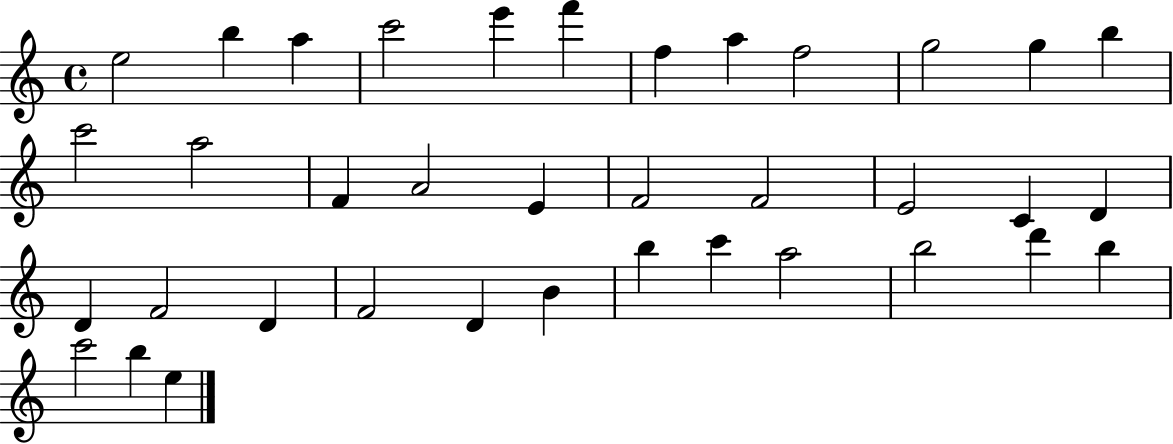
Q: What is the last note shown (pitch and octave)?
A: E5